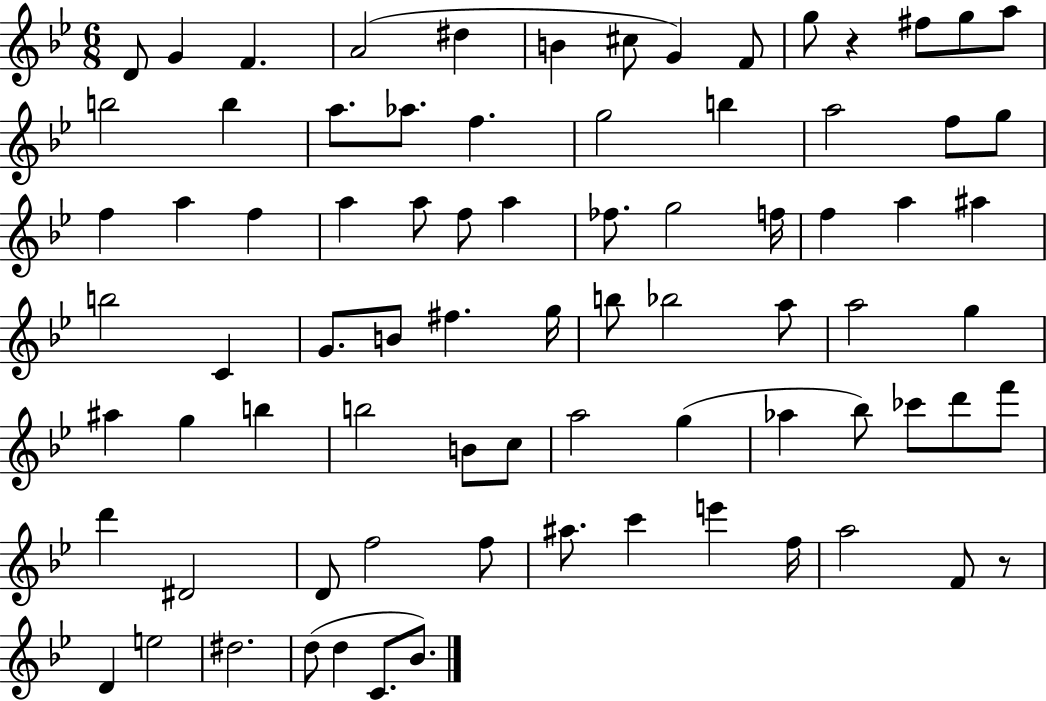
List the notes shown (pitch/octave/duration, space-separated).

D4/e G4/q F4/q. A4/h D#5/q B4/q C#5/e G4/q F4/e G5/e R/q F#5/e G5/e A5/e B5/h B5/q A5/e. Ab5/e. F5/q. G5/h B5/q A5/h F5/e G5/e F5/q A5/q F5/q A5/q A5/e F5/e A5/q Fb5/e. G5/h F5/s F5/q A5/q A#5/q B5/h C4/q G4/e. B4/e F#5/q. G5/s B5/e Bb5/h A5/e A5/h G5/q A#5/q G5/q B5/q B5/h B4/e C5/e A5/h G5/q Ab5/q Bb5/e Cb6/e D6/e F6/e D6/q D#4/h D4/e F5/h F5/e A#5/e. C6/q E6/q F5/s A5/h F4/e R/e D4/q E5/h D#5/h. D5/e D5/q C4/e. Bb4/e.